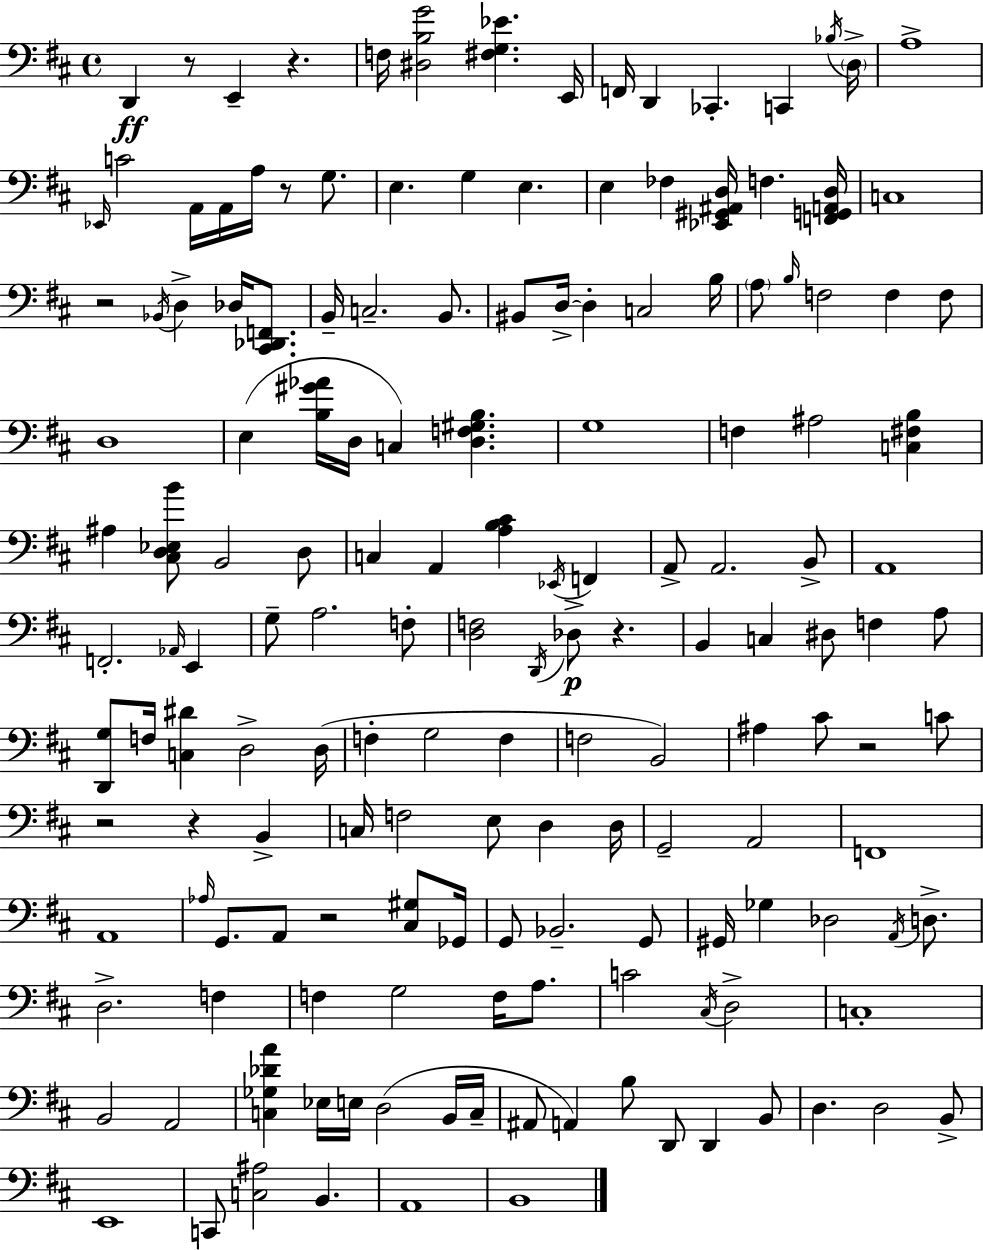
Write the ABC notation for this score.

X:1
T:
M:C
L:1/8
K:D clef=bass
!ff!D,,2 z !tenuto!E,,2 z3 | =F,/2 [^D,B,G]4 [^F,G,_E]3 =E,,/2 | =F,,/2 D,,2 ._C,,3 =C,,2 {/_B,/2} !accent!D,/2 | !accent!A,8 |
{_E,,/2} =C4 A,,/2 A,,/2 A,/2 z G,3/2 | E,3 G,2 E,3 | E,2 _F,2 [_E,,^G,,^A,,D,]/2 =F,3 [=F,,=G,,=A,,D,]/2 | =C,8 |
z4 {/_B,,/2} !accent!D,2 _D,/2 [C,,_D,,=F,,]3/2 | !tenuto!B,,/2 !tenuto!=C,6 B,,3/2 | ^B,, !accent!D,/2- .D,2 =C,4 =B,/2 | A, {B,/2} =F,4 =F,2 =F, |
D,8 | (E,2 [B,^G_A]/2 D,/2 =C,2) [D,=F,^G,B,]3 | G,8 | =F,2 ^A,4 [=C,^F,B,]2 |
^A,2 [C,D,_E,B] B,,4 D, | =C,2 A,,2 [A,B,^C]2 {/_E,,/2} =F,,2 | !accent!A,, A,,6 !accent!B,, | A,,8 |
.=F,,6 {_A,,/2} E,,2 | !tenuto!G, A,6 .=F, | [D,=F,]4 {/D,,/2} !p!!accent!_D, z3 | B,,2 =C,2 ^D, =F,2 A, |
[D,,G,] =F,/2 [=C,^D]2 !accent!=D,4 (=D,/2 | .=F,2 G,4 =F,2 | =F,4 B,,4) | ^A,2 C z4 =C |
z4 z2 !accent!B,,2 | =C,/2 =F,4 E, D,2 D,/2 | !tenuto!G,,4 A,,4 | =F,,8 |
A,,8 | {_A,/2} G,,3/2 =A,, z4 [C,^G,] _G,,/2 | G,, !tenuto!_B,,6 G,, | ^G,,/2 _G,2 _D,4 {/A,,/2} !accent!=D,3/2 |
!accent!D,6 =F,2 | =F,2 G,4 =F,/2 A,3/2 | =C4 {/^C,/2} !accent!D,4 | .=C,8 |
B,,4 A,,4 | [=C,_G,_DA]2 _E,/2 =E,/2 (=D,4 B,,/2 !tenuto!=C,/2 | ^A,, =A,,2) B, D,, D,,2 B,, | D,3 D,4 !accent!B,, |
E,,8 | =C,, [=C,^A,]4 B,,3 | A,,8 | B,,8 |]